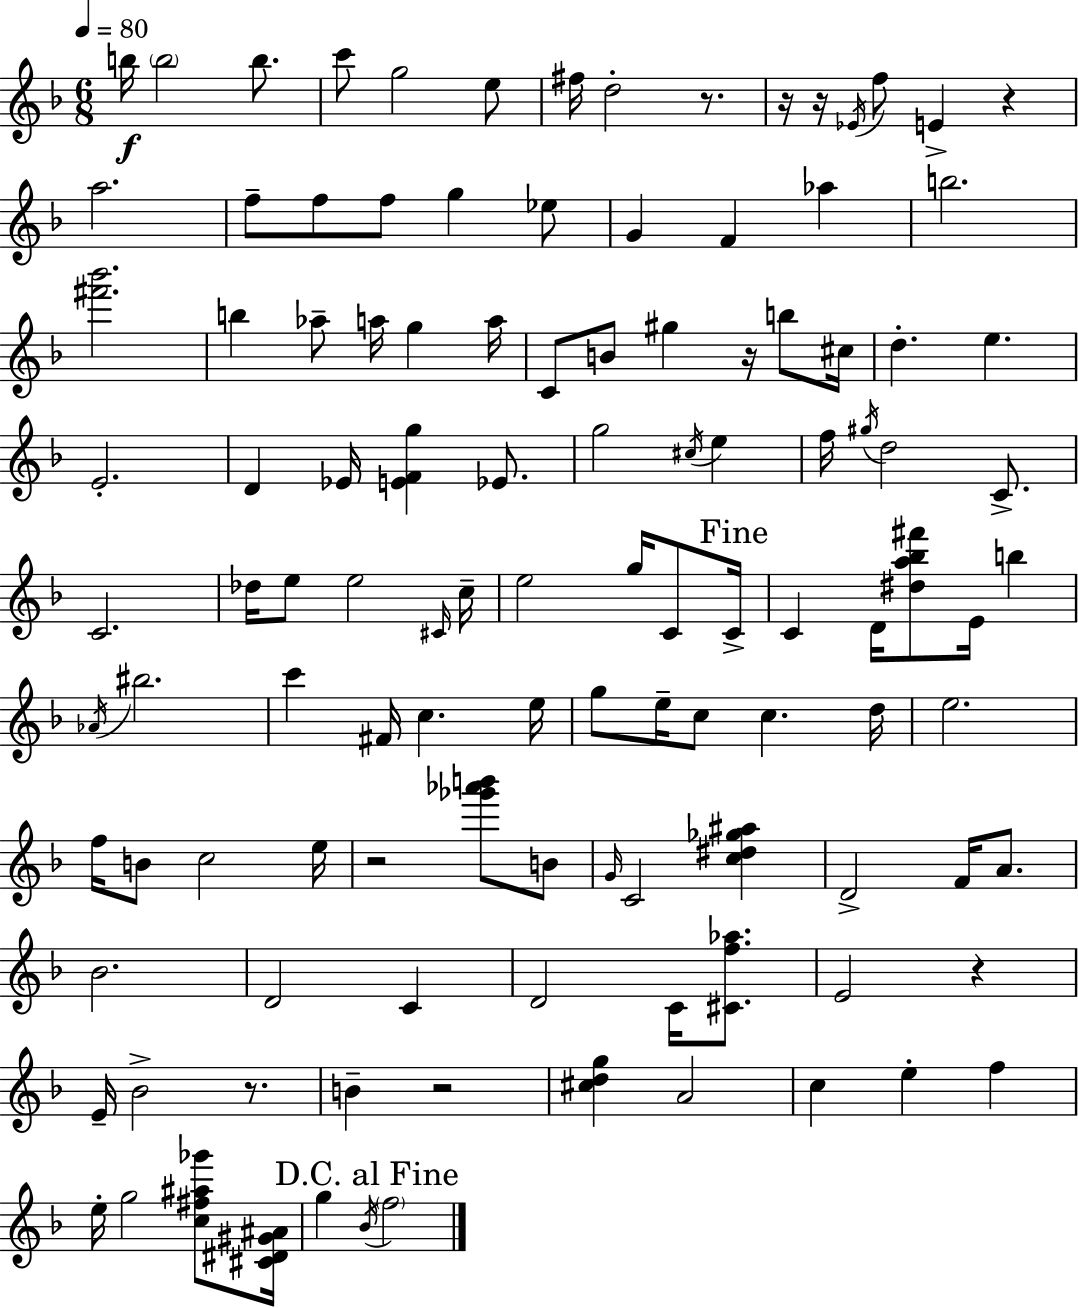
B5/s B5/h B5/e. C6/e G5/h E5/e F#5/s D5/h R/e. R/s R/s {Eb4/s} F5/e E4/q R/q A5/h. F5/e F5/e F5/e G5/q Eb5/e G4/q F4/q Ab5/q B5/h. [F#6,Bb6]/h. B5/q Ab5/e A5/s G5/q A5/s C4/e B4/e G#5/q R/s B5/e C#5/s D5/q. E5/q. E4/h. D4/q Eb4/s [E4,F4,G5]/q Eb4/e. G5/h {C#5/s} E5/q F5/s {G#5/s} D5/h C4/e. C4/h. Db5/s E5/e E5/h {C#4/s} C5/s E5/h G5/s C4/e C4/s C4/q D4/s [D#5,A5,Bb5,F#6]/e E4/s B5/q {Ab4/s} B#5/h. C6/q F#4/s C5/q. E5/s G5/e E5/s C5/e C5/q. D5/s E5/h. F5/s B4/e C5/h E5/s R/h [Gb6,Ab6,B6]/e B4/e {G4/s} C4/h [C5,D#5,Gb5,A#5]/q D4/h F4/s A4/e. Bb4/h. D4/h C4/q D4/h C4/s [C#4,F5,Ab5]/e. E4/h R/q E4/s Bb4/h R/e. B4/q R/h [C#5,D5,G5]/q A4/h C5/q E5/q F5/q E5/s G5/h [C5,F#5,A#5,Gb6]/e [C#4,D#4,G#4,A#4]/s G5/q {Bb4/s} F5/h